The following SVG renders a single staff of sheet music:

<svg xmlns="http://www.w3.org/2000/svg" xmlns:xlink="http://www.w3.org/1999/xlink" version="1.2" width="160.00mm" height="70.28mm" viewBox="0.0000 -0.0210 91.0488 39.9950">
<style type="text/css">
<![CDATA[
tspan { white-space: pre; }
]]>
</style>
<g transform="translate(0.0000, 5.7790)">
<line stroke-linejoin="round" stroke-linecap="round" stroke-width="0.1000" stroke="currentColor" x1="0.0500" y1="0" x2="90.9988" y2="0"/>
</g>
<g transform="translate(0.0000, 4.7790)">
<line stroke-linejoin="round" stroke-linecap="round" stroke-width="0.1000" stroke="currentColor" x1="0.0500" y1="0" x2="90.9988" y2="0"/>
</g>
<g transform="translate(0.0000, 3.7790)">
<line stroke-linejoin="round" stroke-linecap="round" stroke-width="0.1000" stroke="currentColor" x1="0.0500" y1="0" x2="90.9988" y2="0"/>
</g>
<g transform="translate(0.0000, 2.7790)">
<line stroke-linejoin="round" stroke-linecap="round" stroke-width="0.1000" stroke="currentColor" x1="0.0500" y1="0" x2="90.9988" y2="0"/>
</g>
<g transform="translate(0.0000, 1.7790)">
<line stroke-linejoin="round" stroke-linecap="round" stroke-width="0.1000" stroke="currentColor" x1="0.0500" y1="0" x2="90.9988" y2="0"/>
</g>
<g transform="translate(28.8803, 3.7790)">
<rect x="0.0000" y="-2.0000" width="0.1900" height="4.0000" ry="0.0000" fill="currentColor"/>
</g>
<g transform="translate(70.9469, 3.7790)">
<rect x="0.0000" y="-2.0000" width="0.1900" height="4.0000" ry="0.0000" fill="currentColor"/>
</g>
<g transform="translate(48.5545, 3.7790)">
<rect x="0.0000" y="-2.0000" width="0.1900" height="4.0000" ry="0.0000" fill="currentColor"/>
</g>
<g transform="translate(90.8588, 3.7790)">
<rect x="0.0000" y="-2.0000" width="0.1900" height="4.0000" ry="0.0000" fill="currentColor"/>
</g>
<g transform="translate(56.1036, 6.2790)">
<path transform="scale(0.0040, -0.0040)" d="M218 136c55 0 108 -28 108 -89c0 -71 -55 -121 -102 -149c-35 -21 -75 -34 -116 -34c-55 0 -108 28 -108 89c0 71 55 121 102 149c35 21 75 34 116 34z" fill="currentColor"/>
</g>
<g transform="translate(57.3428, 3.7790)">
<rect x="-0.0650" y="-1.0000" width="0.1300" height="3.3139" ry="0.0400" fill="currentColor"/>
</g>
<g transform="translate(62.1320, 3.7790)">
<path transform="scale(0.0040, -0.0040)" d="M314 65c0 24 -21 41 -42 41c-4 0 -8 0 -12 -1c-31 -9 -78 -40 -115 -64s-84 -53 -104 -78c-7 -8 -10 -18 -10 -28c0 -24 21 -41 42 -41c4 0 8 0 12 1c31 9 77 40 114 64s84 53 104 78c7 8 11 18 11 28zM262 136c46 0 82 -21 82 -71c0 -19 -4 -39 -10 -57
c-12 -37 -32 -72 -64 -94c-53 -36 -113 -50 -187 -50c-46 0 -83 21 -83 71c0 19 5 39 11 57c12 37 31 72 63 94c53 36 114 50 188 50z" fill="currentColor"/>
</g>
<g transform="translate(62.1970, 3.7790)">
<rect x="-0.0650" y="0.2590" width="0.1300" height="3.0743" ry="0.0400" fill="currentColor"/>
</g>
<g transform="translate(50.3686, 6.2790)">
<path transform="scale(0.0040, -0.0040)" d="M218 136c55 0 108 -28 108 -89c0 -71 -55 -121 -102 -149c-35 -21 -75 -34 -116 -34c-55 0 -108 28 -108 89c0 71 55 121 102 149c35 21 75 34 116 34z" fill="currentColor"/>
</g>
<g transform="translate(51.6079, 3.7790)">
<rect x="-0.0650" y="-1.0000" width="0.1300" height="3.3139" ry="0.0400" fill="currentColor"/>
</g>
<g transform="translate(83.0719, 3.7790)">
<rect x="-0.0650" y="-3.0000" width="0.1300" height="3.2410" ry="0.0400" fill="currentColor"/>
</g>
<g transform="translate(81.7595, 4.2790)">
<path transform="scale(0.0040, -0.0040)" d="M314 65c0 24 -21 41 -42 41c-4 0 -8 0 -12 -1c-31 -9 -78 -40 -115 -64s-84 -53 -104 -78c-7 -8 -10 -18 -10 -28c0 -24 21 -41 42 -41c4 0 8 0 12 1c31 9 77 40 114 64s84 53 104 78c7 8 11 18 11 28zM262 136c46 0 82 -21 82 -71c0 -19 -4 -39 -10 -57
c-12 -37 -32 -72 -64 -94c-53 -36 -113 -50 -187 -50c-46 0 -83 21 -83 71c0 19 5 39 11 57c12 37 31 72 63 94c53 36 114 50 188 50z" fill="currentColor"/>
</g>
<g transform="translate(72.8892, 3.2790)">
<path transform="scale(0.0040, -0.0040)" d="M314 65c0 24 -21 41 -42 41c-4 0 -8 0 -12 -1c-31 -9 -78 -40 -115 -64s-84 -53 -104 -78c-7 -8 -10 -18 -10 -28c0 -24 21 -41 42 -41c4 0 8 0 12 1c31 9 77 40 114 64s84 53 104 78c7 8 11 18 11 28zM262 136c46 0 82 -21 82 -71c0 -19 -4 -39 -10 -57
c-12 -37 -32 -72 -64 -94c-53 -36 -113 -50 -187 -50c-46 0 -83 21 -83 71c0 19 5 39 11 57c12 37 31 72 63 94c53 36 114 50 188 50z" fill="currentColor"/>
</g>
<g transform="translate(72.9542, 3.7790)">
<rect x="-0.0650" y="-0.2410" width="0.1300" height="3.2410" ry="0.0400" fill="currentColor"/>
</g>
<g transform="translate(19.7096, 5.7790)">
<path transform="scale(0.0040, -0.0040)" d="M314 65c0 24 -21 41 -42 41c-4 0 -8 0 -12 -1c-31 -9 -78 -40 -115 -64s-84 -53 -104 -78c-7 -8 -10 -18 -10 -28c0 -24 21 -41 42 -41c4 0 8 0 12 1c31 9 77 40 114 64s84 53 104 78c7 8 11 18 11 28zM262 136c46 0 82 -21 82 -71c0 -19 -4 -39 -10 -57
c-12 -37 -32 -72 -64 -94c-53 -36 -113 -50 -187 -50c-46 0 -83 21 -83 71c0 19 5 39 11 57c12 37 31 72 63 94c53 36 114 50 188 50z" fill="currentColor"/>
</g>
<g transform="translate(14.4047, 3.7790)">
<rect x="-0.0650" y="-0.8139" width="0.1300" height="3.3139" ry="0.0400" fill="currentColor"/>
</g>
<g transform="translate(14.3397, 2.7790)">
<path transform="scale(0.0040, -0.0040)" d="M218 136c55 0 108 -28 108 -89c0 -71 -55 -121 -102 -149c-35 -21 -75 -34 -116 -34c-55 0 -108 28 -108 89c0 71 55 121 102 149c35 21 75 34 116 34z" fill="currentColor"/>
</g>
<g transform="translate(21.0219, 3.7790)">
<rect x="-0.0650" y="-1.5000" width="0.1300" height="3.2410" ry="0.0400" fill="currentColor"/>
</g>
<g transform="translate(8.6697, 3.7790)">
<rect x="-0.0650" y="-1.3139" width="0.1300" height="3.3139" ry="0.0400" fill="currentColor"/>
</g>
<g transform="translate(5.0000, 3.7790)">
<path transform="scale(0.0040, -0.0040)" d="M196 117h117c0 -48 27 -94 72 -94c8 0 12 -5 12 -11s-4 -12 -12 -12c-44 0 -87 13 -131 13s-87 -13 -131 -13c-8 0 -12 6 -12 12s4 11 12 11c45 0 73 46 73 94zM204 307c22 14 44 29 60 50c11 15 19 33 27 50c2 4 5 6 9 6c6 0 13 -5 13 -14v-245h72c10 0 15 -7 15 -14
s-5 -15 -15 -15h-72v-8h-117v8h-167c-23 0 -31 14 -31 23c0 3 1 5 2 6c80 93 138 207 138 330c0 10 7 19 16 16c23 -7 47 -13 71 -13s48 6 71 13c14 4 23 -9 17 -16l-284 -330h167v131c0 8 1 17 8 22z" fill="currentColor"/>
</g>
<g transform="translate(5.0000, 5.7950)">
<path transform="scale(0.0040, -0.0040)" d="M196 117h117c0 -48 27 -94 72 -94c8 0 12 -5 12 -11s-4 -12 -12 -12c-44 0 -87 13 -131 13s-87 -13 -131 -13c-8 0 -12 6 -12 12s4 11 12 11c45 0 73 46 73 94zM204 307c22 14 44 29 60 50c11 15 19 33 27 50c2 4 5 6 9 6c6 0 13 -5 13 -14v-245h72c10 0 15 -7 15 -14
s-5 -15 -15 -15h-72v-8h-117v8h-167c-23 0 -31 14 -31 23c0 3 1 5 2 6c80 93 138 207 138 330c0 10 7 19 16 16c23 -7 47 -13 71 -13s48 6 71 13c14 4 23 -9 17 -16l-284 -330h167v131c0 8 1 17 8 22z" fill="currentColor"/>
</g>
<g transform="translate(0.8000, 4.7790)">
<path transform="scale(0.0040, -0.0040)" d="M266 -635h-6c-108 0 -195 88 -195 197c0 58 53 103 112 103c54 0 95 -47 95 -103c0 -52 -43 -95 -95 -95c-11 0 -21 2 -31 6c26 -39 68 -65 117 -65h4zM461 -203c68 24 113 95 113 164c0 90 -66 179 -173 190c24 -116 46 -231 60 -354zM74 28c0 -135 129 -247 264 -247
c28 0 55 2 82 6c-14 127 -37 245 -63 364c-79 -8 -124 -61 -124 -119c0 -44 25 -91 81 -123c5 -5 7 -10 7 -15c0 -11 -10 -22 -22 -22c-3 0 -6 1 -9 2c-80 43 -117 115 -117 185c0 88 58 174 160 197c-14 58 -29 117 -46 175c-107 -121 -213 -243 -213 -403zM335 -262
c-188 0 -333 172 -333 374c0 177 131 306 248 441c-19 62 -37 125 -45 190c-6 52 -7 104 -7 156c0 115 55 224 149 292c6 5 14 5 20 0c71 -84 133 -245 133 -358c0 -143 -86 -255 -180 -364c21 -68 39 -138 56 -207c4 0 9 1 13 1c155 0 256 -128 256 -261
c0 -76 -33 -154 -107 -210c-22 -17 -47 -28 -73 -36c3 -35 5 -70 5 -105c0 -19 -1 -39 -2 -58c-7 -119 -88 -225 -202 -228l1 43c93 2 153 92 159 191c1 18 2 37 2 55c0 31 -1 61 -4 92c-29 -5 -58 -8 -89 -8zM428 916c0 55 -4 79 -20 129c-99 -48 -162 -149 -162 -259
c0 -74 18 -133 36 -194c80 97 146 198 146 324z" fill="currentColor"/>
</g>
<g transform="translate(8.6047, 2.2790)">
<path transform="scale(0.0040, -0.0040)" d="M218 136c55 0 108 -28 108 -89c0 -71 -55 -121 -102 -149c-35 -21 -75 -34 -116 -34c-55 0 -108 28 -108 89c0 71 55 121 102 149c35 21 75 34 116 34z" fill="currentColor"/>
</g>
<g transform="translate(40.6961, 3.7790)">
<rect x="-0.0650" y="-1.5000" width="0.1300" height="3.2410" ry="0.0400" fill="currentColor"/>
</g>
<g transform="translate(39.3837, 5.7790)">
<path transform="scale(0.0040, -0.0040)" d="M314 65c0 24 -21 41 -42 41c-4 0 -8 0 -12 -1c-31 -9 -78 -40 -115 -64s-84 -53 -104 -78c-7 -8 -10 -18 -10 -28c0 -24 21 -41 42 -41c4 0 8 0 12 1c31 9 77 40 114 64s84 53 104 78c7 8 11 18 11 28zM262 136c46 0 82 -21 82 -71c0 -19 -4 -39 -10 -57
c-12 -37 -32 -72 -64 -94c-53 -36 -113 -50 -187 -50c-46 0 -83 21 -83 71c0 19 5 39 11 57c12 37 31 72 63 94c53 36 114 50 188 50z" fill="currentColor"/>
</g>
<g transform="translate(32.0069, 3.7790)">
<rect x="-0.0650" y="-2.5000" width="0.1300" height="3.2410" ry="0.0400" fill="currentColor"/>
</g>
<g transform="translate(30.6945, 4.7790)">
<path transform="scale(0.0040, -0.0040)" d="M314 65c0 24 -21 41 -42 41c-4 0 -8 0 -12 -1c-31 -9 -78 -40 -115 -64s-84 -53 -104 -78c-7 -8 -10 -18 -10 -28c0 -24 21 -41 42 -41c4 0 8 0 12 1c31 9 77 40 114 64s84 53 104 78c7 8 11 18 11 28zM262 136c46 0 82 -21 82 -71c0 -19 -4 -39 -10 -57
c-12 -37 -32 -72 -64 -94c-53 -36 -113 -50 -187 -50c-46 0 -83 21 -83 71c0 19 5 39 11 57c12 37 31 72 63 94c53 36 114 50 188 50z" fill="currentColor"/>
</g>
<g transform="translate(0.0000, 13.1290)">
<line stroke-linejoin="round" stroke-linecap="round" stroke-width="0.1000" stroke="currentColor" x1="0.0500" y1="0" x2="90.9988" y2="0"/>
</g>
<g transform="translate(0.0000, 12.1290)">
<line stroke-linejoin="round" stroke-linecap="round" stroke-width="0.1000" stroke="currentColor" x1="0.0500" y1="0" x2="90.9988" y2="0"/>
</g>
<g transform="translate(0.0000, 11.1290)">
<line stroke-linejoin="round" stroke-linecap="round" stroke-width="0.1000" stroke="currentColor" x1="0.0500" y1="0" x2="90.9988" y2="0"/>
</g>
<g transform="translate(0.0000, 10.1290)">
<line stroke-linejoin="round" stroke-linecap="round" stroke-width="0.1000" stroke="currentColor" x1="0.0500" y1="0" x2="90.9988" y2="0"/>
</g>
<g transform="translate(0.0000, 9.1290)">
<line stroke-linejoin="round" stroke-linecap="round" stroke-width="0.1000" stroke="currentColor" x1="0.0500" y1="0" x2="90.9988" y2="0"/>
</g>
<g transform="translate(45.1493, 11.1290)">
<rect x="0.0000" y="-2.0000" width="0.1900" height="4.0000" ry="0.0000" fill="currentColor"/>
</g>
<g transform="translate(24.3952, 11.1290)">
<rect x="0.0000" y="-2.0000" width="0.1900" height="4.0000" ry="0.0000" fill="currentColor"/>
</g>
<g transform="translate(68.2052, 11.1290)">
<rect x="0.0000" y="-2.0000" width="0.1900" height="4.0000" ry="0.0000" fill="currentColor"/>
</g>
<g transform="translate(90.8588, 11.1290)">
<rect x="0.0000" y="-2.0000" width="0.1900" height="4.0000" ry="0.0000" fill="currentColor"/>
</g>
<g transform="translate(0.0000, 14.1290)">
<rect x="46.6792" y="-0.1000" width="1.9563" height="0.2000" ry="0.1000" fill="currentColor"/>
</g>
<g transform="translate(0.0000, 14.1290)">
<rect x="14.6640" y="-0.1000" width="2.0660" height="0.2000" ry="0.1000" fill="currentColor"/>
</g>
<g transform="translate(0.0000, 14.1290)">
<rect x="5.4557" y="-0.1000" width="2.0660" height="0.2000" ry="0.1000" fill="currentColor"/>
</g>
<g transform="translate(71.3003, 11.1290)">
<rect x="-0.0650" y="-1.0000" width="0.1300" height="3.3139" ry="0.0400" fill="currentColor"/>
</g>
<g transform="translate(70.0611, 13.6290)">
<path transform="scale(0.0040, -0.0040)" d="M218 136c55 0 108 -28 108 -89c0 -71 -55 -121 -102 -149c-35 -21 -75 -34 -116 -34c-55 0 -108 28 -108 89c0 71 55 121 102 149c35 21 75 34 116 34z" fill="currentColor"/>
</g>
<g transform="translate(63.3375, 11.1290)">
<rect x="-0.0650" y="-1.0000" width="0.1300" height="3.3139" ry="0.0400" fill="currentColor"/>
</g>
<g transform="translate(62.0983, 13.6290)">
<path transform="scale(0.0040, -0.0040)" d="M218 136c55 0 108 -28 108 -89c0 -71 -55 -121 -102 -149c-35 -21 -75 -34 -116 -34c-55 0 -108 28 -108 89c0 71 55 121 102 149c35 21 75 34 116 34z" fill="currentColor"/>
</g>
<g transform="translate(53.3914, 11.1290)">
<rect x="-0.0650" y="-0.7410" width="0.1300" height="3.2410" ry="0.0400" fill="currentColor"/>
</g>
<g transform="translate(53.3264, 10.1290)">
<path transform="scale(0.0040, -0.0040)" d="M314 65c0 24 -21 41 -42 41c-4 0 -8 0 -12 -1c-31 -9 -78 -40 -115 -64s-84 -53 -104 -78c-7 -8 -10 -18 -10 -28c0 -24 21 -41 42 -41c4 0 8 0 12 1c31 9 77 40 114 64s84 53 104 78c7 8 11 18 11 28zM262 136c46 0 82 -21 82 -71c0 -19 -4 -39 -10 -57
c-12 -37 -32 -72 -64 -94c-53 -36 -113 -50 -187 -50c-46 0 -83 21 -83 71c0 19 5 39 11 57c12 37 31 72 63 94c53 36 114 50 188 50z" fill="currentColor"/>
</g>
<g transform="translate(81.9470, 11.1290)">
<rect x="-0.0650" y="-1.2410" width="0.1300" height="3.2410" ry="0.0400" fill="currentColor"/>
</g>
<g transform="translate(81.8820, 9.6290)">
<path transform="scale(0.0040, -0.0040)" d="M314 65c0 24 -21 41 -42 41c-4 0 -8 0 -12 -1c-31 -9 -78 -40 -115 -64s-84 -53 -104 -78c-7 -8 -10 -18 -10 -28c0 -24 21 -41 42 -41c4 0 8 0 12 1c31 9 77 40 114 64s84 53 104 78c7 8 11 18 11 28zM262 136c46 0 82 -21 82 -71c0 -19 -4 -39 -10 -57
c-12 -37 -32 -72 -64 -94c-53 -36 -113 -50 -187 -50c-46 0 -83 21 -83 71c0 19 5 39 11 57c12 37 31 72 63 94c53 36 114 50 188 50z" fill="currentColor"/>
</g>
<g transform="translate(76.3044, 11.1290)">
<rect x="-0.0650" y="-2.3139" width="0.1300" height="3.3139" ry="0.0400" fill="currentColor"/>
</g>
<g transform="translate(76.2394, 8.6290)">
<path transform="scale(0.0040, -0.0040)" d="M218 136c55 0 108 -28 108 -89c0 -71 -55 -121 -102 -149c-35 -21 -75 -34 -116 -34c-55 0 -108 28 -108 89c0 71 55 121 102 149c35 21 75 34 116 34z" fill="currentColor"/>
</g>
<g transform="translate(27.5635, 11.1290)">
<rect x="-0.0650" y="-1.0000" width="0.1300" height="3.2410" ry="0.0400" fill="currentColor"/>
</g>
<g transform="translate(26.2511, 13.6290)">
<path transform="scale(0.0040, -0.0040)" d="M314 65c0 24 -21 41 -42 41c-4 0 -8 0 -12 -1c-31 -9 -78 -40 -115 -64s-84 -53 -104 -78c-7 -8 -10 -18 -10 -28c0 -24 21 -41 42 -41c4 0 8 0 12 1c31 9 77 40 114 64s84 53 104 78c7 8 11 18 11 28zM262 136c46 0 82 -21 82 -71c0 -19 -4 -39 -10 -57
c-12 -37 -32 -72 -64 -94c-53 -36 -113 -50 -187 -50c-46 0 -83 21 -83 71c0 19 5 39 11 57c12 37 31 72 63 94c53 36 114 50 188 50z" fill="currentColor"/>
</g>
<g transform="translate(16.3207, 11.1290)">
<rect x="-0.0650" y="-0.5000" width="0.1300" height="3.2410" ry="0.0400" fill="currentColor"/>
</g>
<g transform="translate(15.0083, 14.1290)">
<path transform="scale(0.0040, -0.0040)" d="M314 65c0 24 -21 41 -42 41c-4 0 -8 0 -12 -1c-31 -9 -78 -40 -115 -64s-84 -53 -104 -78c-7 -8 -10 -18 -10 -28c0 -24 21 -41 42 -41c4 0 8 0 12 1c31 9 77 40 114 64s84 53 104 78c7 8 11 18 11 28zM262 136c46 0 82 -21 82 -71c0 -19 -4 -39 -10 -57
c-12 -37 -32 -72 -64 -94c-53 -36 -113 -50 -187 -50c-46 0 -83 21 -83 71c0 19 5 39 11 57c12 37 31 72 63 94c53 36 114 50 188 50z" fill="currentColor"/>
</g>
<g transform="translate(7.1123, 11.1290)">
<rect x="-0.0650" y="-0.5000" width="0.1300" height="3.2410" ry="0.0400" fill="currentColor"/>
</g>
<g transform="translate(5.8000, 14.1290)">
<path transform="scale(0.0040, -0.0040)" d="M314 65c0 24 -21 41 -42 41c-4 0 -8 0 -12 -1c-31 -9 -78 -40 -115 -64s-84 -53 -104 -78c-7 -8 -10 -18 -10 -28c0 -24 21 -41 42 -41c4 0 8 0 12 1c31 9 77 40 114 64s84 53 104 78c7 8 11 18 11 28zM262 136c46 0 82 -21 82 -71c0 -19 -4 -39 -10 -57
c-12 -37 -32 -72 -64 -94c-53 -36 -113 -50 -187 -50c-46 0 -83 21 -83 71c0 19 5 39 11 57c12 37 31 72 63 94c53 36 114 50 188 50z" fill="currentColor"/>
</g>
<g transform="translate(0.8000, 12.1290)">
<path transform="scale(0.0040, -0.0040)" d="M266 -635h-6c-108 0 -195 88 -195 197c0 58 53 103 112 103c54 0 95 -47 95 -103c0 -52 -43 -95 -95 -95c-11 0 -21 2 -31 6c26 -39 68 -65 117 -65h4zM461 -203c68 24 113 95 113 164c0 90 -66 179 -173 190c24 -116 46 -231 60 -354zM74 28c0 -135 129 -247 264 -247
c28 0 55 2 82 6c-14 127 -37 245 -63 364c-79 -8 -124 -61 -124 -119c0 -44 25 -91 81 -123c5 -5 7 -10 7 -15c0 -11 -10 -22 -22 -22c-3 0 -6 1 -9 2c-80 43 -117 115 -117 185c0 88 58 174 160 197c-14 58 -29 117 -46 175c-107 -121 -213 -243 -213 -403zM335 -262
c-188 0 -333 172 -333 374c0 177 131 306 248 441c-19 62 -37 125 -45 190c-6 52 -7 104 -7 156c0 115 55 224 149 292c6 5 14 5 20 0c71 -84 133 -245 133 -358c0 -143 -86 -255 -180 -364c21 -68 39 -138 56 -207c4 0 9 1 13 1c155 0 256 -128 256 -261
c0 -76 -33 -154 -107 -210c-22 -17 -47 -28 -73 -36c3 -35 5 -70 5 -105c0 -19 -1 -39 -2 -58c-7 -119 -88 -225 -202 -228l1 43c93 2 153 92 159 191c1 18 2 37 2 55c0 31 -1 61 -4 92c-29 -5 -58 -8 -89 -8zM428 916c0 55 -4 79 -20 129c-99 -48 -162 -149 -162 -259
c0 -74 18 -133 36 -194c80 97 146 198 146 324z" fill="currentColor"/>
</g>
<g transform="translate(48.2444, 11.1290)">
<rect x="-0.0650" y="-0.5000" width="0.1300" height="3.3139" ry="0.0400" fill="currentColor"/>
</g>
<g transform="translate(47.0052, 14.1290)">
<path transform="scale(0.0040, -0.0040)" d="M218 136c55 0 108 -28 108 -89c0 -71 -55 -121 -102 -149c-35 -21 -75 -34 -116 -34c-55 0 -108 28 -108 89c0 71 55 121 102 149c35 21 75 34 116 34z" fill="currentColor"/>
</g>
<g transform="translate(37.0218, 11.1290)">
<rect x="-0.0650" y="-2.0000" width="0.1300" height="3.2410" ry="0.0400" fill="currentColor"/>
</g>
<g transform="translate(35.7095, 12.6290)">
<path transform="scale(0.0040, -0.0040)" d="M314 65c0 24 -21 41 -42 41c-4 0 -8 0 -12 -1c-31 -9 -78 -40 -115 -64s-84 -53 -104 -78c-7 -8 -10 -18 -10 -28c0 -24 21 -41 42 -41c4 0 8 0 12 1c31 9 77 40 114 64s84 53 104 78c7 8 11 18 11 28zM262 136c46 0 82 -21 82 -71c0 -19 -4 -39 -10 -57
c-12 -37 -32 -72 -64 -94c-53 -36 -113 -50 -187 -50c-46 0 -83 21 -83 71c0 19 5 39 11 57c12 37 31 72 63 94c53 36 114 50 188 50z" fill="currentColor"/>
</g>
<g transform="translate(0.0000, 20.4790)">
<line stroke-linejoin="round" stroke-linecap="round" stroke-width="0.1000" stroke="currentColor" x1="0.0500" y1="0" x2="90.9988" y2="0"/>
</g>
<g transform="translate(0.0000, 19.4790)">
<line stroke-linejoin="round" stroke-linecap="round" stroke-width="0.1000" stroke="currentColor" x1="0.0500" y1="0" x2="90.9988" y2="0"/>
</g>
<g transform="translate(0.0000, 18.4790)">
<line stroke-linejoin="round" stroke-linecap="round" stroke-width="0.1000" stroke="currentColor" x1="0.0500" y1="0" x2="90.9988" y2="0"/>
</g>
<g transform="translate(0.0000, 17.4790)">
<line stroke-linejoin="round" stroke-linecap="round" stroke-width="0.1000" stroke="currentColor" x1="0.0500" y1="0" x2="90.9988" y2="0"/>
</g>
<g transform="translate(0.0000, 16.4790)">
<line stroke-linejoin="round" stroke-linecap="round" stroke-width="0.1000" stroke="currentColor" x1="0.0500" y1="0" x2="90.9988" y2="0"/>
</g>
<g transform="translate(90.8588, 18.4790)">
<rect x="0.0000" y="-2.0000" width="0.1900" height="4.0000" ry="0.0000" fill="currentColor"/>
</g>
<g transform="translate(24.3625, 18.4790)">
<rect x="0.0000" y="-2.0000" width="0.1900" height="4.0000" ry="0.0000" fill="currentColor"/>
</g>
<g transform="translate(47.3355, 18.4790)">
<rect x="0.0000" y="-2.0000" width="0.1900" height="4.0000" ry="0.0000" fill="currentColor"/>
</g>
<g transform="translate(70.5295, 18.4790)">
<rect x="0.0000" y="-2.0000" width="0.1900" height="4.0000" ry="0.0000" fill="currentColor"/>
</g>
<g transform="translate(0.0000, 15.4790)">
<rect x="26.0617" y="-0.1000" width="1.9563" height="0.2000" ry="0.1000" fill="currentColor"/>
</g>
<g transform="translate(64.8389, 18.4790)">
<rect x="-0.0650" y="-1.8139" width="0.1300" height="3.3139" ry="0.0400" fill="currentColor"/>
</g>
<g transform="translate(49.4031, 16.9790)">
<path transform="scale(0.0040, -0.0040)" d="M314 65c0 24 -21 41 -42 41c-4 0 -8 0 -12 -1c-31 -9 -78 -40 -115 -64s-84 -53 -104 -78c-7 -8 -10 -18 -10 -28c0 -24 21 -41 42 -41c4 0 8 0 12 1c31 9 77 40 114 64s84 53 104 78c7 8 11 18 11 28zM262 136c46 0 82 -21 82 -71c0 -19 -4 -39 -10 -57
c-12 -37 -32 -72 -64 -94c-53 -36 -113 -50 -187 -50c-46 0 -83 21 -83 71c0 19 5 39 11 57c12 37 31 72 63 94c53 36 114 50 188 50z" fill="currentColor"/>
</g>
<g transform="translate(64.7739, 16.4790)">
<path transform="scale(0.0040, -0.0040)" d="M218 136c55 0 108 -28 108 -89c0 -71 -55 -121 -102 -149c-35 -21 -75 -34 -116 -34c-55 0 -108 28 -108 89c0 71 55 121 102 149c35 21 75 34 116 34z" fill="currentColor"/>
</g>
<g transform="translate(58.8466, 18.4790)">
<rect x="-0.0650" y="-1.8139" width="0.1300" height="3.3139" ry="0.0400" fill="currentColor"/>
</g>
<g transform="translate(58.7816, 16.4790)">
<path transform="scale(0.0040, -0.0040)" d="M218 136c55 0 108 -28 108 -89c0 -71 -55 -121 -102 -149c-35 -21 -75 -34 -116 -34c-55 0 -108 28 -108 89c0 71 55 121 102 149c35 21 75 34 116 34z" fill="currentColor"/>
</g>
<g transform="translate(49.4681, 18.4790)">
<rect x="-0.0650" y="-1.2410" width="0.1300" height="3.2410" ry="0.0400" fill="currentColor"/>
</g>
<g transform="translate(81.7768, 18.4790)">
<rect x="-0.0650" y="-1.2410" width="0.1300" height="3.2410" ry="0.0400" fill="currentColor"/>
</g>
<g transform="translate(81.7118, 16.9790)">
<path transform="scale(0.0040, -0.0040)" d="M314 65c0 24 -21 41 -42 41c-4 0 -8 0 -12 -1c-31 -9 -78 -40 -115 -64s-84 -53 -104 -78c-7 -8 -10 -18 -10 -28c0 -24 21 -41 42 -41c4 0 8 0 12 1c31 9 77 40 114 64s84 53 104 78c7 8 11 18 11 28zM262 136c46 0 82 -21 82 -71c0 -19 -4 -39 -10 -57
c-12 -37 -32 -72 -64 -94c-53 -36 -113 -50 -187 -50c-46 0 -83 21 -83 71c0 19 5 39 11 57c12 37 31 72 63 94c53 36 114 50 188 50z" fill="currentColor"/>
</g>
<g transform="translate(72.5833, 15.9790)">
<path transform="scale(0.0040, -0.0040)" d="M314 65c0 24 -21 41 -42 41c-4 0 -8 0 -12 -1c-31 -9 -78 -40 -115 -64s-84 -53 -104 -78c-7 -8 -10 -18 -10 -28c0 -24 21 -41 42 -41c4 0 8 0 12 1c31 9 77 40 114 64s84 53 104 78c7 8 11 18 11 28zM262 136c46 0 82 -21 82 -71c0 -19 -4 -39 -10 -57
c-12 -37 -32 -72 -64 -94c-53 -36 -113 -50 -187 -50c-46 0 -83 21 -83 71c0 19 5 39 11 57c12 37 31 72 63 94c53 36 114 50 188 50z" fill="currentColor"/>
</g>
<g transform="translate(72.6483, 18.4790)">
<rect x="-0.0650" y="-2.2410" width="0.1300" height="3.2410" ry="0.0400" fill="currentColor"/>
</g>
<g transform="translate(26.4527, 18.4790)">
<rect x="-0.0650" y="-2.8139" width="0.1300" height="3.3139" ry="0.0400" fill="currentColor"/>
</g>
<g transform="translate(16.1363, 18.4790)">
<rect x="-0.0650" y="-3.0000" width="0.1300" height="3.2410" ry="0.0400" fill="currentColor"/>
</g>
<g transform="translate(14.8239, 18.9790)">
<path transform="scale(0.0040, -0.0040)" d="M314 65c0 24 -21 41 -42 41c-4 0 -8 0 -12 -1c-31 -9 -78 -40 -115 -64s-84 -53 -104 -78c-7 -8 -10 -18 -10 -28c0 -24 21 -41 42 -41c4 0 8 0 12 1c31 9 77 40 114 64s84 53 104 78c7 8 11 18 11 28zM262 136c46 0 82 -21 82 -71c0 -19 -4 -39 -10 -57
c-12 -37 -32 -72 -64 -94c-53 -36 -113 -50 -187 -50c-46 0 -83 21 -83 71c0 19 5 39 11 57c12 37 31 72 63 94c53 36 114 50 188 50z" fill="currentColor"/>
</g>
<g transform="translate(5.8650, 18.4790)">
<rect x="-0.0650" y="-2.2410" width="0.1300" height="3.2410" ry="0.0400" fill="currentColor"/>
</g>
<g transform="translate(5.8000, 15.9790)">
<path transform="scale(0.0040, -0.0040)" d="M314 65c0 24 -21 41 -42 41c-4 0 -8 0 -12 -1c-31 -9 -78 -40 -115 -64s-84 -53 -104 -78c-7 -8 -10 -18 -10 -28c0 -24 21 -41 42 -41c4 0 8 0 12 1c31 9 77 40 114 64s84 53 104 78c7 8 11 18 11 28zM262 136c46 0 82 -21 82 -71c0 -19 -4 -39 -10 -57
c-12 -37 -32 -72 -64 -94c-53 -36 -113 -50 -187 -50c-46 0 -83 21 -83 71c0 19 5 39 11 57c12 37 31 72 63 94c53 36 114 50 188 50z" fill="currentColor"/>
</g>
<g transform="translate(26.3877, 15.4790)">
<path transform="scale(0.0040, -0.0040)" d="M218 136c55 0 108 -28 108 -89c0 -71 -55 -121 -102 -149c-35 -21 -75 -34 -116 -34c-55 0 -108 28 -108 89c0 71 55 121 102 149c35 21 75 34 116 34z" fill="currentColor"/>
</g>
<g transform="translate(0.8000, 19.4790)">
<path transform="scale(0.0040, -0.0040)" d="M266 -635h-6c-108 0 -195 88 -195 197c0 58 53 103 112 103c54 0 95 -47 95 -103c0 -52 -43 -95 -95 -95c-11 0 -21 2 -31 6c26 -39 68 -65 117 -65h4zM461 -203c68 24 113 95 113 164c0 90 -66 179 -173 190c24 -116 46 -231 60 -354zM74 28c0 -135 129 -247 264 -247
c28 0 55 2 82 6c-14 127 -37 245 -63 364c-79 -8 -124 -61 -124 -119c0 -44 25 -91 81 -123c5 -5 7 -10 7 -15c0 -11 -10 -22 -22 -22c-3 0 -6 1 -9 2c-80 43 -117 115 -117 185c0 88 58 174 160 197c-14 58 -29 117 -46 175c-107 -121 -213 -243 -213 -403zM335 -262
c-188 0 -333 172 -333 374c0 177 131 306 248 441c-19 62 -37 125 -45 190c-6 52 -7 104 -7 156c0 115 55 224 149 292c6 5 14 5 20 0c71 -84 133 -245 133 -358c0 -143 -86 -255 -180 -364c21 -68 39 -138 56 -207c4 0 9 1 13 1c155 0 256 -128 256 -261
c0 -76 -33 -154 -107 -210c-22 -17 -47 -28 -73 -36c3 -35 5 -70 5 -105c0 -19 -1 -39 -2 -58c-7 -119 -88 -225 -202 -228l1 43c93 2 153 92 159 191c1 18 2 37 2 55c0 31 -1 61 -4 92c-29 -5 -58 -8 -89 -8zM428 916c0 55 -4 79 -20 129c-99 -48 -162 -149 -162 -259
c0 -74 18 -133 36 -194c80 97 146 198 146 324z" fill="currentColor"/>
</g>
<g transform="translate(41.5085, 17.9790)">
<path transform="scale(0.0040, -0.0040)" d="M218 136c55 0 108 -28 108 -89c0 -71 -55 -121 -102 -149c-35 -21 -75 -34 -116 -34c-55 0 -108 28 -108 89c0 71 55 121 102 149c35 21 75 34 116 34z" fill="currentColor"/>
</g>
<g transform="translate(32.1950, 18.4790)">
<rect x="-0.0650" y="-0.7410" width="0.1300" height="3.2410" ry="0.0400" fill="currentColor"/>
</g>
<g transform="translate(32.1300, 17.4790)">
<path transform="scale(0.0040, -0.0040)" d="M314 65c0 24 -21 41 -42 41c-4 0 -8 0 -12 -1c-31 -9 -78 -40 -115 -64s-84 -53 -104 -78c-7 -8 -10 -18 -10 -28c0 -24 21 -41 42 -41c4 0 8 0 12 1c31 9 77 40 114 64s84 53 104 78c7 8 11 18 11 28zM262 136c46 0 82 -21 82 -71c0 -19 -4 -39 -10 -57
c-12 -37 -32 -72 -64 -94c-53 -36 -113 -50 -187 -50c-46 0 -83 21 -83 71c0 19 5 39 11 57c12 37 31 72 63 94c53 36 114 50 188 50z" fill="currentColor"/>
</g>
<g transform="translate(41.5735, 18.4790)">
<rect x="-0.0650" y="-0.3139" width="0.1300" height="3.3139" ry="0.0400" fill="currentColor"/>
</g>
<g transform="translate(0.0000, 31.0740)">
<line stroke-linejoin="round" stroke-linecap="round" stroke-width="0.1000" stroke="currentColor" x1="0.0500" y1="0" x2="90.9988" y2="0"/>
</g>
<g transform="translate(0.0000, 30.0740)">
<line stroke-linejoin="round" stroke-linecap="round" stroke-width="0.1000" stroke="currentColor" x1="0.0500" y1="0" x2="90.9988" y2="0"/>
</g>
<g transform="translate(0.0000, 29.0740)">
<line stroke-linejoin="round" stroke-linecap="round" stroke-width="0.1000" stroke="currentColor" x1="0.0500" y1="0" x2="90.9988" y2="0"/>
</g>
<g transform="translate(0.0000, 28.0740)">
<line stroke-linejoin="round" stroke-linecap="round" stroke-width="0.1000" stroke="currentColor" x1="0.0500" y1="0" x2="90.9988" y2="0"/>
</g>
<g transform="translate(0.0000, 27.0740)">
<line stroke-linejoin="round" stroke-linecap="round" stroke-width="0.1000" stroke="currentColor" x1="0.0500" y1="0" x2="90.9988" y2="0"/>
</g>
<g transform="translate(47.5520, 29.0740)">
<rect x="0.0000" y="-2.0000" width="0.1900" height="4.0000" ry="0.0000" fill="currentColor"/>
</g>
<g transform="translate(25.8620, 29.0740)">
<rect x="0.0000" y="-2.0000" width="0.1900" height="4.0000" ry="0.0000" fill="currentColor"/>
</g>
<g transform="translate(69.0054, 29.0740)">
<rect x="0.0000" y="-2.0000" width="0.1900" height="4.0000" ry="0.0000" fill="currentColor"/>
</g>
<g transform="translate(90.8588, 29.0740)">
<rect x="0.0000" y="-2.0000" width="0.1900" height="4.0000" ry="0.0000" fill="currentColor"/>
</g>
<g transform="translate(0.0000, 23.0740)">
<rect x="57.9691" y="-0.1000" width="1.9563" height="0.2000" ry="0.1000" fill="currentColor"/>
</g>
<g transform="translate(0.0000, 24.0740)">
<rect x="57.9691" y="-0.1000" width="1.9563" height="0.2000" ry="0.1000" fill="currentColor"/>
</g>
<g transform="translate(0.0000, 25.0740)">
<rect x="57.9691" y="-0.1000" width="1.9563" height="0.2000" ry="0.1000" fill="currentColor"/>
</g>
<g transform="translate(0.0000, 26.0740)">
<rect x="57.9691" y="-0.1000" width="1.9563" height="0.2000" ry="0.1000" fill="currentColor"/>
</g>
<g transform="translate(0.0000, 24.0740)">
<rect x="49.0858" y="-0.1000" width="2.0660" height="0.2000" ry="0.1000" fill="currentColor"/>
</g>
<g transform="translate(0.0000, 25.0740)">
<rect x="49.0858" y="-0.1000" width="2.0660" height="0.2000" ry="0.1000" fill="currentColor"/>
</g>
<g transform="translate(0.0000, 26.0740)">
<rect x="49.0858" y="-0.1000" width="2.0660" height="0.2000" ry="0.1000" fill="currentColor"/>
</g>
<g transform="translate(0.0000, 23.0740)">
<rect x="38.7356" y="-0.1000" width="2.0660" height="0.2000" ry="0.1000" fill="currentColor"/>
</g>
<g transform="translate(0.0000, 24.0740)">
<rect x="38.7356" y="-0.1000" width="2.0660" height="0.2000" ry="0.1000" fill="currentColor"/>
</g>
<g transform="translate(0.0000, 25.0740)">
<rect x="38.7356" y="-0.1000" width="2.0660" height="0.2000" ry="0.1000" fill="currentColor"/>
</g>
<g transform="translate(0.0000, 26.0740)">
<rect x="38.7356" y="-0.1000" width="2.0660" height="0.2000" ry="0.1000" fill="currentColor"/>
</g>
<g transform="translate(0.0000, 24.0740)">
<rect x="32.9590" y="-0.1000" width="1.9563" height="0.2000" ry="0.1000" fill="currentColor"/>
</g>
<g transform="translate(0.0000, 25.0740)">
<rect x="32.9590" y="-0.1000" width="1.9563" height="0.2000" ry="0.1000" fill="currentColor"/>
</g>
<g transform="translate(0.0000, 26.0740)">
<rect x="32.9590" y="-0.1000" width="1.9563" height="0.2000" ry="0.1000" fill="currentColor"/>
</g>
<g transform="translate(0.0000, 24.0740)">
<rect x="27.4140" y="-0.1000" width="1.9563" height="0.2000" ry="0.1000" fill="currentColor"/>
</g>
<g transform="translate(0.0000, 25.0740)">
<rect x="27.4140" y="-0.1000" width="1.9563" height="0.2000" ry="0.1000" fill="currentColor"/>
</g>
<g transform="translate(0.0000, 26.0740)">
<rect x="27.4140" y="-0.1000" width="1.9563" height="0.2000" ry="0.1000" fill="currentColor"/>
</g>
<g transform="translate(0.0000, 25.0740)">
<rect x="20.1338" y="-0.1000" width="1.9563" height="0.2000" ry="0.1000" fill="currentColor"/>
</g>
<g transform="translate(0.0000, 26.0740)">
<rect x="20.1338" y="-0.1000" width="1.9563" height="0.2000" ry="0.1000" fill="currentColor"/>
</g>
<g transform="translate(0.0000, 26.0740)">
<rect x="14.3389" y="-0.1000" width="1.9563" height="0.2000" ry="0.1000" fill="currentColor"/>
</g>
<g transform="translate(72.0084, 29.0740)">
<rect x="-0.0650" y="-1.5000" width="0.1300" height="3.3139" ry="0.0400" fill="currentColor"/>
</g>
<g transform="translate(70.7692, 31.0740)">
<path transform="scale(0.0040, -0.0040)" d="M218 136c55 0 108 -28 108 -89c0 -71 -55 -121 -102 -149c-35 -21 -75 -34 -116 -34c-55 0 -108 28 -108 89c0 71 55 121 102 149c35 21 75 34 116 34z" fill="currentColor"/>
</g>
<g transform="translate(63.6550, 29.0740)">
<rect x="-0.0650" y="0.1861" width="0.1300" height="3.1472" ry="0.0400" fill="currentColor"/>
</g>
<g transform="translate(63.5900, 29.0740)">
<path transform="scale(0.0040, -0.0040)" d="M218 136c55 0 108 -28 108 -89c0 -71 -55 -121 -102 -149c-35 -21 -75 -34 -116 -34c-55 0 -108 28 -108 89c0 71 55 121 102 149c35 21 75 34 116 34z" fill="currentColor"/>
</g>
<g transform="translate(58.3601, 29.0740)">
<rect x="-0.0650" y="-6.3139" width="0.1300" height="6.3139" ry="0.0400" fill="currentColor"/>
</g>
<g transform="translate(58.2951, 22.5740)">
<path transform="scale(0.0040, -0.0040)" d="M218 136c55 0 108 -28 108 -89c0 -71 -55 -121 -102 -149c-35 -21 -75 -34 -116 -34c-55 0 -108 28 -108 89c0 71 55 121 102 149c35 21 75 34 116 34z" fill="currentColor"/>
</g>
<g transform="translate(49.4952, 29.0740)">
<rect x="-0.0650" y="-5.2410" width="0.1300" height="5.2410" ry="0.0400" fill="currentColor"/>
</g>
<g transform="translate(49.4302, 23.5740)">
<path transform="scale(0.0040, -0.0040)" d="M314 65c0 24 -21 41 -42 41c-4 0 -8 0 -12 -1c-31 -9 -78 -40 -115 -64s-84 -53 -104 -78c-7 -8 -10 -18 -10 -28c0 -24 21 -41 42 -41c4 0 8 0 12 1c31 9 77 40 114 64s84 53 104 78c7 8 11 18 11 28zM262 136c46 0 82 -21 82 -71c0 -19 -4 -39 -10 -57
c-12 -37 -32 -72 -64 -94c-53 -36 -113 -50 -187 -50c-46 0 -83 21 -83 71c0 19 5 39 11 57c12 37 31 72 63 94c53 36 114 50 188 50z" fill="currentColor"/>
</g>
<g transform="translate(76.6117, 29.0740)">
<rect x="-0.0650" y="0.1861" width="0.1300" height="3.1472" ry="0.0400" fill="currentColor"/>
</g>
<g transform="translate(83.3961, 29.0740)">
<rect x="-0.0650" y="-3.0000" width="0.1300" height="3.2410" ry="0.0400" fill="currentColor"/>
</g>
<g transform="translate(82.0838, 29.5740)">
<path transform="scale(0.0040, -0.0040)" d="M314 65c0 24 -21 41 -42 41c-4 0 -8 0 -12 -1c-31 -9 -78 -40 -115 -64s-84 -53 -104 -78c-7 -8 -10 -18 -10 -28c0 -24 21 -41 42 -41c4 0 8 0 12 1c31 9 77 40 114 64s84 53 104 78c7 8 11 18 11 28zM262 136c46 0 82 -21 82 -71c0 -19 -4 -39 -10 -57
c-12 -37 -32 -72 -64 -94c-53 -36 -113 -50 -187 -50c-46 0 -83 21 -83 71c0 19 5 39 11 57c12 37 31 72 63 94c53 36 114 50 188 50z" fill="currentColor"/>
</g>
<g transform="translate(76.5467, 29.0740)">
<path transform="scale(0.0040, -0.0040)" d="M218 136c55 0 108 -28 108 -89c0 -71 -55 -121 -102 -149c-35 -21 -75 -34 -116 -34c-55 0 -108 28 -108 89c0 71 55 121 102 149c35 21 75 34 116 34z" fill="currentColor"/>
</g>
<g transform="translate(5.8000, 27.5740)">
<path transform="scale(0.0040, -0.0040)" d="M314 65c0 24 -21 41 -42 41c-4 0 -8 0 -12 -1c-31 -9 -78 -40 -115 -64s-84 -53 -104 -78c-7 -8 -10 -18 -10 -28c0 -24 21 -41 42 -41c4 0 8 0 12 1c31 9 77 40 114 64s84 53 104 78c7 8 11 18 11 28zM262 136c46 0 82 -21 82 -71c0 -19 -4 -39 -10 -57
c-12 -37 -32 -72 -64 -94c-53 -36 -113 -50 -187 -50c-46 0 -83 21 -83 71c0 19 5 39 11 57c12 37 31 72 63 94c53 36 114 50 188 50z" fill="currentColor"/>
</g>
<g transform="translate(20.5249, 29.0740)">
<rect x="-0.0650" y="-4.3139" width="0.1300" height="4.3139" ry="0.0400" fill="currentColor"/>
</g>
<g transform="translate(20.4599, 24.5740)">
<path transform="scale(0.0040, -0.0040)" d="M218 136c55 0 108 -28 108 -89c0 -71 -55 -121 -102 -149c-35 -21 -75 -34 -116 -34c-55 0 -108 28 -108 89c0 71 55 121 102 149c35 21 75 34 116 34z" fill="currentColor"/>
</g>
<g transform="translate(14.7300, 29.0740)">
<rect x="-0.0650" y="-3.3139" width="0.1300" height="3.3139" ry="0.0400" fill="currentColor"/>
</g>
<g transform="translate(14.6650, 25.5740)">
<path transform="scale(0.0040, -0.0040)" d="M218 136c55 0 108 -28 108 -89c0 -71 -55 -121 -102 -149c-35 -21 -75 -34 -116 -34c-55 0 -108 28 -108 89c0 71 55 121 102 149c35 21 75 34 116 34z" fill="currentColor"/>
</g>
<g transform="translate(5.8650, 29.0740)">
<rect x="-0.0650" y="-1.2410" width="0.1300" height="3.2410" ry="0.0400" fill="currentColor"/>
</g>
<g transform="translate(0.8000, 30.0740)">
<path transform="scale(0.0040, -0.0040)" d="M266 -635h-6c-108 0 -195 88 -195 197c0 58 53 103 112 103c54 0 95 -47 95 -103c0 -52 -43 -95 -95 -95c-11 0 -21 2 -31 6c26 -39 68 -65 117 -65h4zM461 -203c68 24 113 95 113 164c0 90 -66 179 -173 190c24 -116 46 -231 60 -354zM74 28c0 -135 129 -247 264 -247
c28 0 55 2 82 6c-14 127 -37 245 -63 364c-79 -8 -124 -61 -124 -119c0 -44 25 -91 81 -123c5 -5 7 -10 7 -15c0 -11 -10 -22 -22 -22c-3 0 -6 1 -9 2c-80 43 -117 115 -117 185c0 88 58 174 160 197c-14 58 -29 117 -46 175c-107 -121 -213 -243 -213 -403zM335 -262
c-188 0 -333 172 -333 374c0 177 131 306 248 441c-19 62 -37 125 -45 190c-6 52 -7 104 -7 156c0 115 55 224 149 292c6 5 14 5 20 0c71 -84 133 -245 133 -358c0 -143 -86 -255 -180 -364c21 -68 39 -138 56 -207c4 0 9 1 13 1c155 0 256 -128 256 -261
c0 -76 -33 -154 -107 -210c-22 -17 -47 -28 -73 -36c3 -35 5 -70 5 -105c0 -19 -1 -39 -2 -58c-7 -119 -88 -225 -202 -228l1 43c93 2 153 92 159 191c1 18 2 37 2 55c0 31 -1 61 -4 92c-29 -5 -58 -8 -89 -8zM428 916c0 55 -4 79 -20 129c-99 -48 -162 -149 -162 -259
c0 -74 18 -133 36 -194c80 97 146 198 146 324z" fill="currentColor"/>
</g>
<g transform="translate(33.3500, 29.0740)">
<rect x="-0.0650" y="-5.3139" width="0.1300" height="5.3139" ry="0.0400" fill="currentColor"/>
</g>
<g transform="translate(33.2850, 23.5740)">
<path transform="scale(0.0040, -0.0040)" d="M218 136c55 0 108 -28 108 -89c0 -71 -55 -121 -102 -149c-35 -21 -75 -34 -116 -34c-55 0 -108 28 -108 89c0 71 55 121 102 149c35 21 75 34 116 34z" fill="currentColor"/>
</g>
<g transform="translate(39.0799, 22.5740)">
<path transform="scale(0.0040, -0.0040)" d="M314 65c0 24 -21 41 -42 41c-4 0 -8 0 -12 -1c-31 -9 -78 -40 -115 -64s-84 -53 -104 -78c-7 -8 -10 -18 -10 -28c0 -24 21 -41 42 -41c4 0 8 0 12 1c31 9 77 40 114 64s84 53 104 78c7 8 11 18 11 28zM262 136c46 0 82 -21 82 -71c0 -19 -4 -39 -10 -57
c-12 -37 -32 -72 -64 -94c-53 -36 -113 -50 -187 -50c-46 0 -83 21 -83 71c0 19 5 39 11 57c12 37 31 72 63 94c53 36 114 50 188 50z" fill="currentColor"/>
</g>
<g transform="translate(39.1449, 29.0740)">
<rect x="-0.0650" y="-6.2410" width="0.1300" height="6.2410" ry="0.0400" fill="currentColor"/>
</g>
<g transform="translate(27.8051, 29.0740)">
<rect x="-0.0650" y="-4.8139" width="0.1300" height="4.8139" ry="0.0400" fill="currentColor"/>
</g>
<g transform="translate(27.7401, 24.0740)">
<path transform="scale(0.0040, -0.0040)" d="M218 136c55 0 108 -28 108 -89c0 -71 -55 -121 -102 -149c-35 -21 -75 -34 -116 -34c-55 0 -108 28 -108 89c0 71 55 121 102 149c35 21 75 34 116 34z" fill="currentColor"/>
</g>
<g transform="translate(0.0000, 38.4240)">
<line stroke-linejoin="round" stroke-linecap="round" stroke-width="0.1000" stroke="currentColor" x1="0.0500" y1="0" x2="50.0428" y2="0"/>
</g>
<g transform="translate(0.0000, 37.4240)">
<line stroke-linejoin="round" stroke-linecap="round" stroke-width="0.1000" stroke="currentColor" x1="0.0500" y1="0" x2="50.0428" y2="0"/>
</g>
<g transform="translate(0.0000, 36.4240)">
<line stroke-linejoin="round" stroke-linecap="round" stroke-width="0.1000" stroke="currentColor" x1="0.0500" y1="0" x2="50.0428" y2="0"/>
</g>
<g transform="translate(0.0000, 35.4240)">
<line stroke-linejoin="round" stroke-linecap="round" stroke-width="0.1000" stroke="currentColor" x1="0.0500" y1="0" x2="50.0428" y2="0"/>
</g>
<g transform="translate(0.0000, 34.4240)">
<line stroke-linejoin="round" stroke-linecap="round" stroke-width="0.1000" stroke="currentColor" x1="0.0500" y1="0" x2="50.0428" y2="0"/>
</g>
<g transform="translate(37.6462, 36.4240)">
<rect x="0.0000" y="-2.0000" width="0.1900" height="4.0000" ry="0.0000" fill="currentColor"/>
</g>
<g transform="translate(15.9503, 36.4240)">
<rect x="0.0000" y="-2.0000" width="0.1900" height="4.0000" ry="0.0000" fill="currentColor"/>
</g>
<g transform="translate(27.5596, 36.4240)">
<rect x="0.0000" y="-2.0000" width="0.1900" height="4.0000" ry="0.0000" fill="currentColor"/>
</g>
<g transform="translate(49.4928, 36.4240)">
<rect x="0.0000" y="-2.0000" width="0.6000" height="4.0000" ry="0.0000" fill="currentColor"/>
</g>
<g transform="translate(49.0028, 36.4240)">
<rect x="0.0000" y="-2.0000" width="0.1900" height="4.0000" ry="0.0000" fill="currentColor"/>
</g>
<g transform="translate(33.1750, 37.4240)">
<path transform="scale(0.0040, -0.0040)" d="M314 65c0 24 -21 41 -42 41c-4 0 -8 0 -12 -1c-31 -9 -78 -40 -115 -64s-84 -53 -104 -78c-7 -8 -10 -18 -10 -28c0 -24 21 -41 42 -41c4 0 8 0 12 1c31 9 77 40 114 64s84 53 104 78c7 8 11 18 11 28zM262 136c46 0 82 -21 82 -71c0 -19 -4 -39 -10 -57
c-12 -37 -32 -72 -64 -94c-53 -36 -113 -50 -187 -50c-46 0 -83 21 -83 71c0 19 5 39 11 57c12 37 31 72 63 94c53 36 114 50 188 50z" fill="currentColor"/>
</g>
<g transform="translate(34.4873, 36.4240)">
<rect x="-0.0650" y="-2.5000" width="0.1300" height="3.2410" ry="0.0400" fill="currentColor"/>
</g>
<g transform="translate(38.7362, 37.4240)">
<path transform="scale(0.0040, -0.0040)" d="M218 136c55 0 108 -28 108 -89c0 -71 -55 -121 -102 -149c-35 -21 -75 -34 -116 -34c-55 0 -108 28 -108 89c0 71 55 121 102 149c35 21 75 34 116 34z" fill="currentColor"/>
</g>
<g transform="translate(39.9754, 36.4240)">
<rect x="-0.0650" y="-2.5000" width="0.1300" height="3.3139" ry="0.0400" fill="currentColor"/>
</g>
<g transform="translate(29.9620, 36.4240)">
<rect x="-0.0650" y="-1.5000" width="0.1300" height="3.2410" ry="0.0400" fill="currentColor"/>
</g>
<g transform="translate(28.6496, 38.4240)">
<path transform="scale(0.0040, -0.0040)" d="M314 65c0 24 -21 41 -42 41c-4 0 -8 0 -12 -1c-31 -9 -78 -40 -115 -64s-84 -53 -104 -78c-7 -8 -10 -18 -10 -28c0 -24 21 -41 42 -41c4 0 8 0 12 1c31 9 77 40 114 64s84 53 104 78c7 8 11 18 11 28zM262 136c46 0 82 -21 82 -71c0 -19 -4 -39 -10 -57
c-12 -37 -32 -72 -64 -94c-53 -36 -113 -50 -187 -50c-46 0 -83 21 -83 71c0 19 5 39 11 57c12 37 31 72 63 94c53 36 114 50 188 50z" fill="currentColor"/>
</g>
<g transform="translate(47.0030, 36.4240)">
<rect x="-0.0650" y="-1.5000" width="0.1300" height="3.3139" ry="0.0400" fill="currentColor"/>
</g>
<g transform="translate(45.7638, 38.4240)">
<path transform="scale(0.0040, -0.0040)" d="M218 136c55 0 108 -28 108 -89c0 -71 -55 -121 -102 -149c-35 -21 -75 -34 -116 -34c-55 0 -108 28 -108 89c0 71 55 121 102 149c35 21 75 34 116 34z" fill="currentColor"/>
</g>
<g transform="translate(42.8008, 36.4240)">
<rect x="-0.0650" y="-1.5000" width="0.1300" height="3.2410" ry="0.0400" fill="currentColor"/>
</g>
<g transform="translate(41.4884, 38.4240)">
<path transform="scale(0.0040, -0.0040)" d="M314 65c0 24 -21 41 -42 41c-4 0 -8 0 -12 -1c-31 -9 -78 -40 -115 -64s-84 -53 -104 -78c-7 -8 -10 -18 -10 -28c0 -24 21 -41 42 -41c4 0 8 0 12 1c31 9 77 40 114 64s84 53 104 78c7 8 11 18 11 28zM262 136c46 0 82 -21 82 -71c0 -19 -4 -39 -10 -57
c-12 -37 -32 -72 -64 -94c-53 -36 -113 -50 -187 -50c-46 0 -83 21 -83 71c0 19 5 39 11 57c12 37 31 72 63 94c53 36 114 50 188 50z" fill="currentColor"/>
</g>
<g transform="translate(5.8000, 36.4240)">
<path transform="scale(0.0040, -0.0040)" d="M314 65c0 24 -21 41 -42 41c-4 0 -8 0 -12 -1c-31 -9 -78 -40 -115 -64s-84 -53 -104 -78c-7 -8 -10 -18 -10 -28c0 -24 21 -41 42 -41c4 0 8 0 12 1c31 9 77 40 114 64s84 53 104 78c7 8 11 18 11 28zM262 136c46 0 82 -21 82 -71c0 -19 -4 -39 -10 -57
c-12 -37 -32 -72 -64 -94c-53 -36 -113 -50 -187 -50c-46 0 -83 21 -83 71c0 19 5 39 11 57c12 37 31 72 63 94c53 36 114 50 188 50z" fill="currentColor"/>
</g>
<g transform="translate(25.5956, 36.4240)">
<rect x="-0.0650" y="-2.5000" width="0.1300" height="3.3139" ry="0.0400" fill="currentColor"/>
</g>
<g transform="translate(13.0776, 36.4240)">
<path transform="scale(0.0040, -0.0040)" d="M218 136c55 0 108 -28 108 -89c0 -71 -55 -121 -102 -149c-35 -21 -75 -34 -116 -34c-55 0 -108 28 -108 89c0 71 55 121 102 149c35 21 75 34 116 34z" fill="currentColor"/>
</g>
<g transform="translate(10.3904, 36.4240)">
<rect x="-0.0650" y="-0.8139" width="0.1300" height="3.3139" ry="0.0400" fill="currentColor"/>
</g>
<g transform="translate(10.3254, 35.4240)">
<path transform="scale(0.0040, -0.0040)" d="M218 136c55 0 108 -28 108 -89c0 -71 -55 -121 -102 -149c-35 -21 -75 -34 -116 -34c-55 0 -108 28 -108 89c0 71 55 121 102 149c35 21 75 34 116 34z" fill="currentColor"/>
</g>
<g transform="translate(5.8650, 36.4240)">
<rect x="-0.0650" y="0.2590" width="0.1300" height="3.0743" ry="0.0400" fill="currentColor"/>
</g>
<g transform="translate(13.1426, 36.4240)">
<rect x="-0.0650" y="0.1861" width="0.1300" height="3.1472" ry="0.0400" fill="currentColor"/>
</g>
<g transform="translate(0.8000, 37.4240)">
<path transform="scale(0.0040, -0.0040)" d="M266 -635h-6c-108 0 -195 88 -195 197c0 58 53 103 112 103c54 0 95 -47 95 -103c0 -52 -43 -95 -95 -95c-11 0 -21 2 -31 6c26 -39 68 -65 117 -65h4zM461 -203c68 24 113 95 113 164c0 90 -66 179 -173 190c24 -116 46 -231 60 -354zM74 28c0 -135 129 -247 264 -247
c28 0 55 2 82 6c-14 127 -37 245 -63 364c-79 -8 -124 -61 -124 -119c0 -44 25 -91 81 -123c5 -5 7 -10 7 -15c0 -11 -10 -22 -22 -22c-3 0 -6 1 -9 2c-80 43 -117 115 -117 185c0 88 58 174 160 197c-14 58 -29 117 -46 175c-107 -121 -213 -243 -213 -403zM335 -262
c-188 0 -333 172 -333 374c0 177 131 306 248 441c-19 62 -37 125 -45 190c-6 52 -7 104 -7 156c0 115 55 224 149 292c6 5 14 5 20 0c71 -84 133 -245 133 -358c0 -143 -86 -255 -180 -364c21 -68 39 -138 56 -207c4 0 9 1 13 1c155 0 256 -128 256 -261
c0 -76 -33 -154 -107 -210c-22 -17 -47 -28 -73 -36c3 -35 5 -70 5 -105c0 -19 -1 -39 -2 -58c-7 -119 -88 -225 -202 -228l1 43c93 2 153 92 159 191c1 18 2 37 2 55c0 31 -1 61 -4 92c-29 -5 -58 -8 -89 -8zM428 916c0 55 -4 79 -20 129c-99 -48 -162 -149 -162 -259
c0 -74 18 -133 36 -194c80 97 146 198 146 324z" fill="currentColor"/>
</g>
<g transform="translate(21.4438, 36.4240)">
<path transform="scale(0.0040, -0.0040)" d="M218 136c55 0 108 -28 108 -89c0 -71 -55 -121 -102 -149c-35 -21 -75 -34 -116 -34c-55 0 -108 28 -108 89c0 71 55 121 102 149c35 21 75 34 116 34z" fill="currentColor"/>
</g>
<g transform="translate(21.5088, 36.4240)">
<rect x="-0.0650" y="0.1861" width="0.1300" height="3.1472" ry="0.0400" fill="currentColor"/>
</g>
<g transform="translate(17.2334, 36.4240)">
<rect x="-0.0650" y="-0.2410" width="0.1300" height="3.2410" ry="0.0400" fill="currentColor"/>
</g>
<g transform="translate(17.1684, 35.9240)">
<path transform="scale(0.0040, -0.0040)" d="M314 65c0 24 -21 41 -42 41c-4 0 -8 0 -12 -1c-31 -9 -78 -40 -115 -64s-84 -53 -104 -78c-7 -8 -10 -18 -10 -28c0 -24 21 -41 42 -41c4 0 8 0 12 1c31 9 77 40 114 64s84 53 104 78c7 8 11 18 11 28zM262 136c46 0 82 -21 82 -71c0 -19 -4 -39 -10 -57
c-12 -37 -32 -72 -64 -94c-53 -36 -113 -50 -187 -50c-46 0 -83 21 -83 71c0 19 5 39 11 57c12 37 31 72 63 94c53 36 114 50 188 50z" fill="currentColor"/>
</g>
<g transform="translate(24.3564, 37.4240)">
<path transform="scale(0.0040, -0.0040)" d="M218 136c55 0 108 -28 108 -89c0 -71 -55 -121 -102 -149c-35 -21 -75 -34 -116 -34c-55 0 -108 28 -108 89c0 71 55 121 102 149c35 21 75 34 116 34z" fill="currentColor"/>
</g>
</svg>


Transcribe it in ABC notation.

X:1
T:
M:4/4
L:1/8
K:C
e2 d2 E4 | G4 E4 | D2 D2 B4 | c4 A4 |
C4 C4 | D4 F4 | C2 d4 D2 | D2 g2 e4 |
g4 A4 | a2 d4 c2 | e4 f2 f2 | g4 e4 |
e4 b2 d'2 | e'2 f'2 a'4 | f'4 a'2 B2 | E2 B2 A4 |
B4 d2 B2 | c4 B2 G2 | E4 G4 | G2 E4 E2 |]